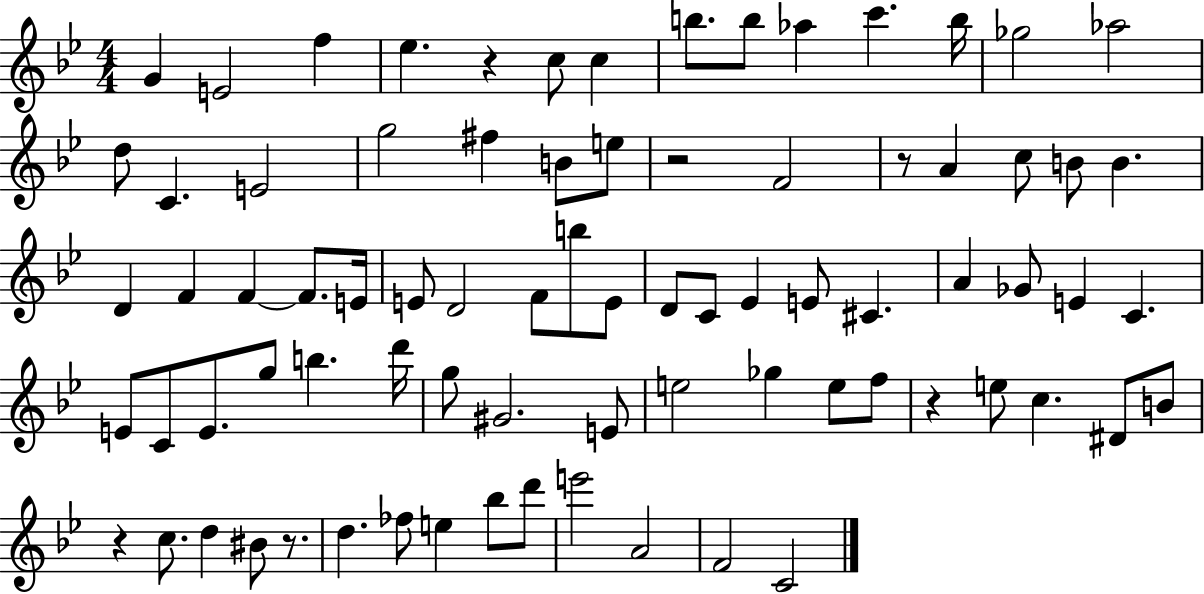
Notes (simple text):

G4/q E4/h F5/q Eb5/q. R/q C5/e C5/q B5/e. B5/e Ab5/q C6/q. B5/s Gb5/h Ab5/h D5/e C4/q. E4/h G5/h F#5/q B4/e E5/e R/h F4/h R/e A4/q C5/e B4/e B4/q. D4/q F4/q F4/q F4/e. E4/s E4/e D4/h F4/e B5/e E4/e D4/e C4/e Eb4/q E4/e C#4/q. A4/q Gb4/e E4/q C4/q. E4/e C4/e E4/e. G5/e B5/q. D6/s G5/e G#4/h. E4/e E5/h Gb5/q E5/e F5/e R/q E5/e C5/q. D#4/e B4/e R/q C5/e. D5/q B#4/e R/e. D5/q. Fb5/e E5/q Bb5/e D6/e E6/h A4/h F4/h C4/h